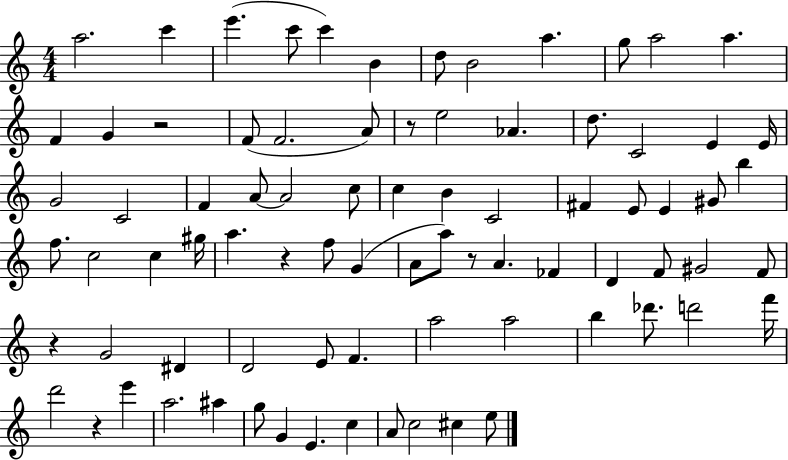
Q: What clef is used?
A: treble